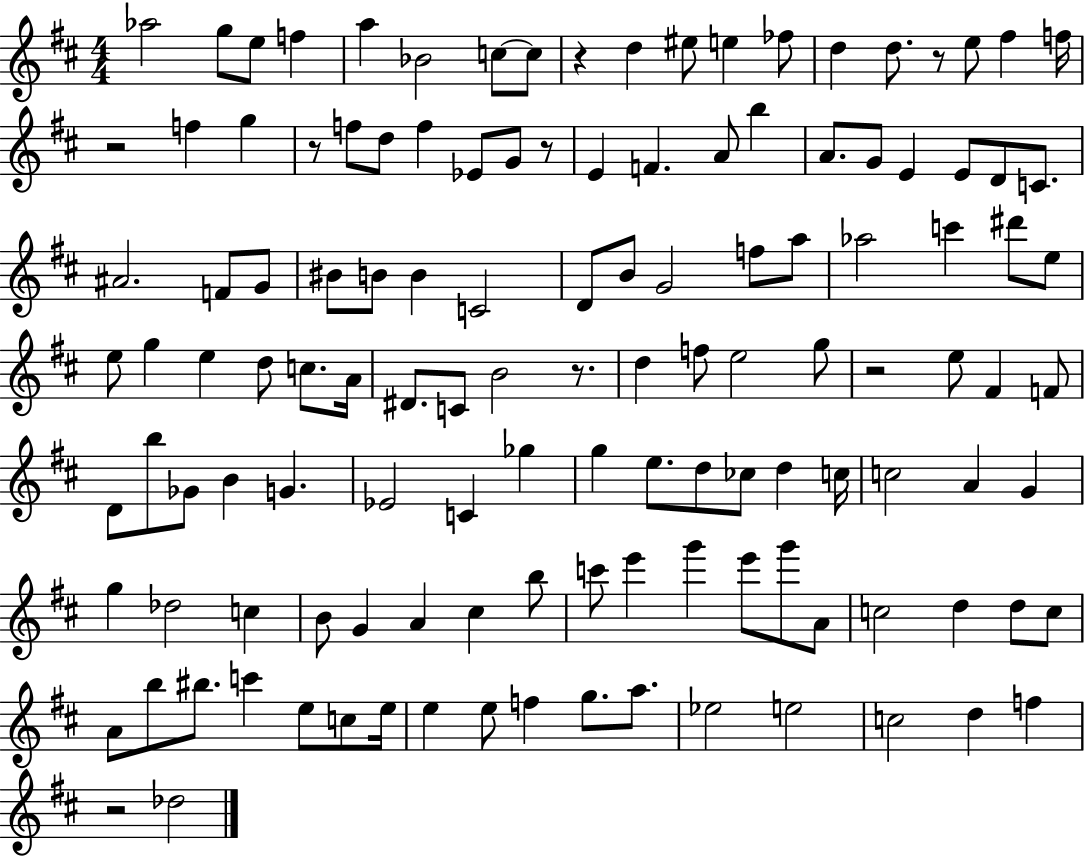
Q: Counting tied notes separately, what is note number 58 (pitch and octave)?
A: C4